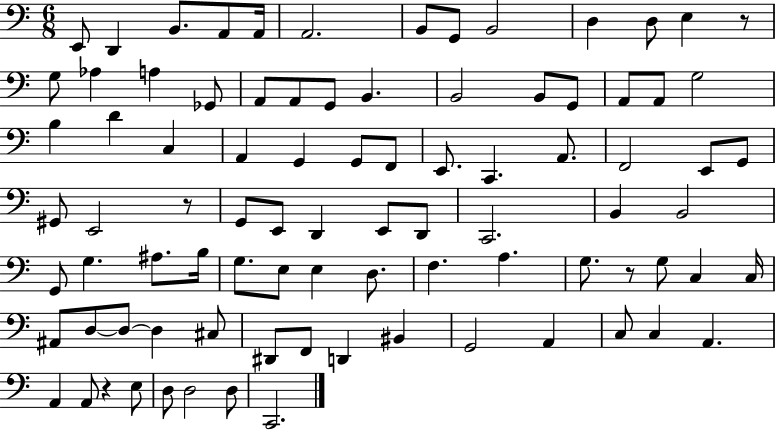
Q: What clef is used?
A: bass